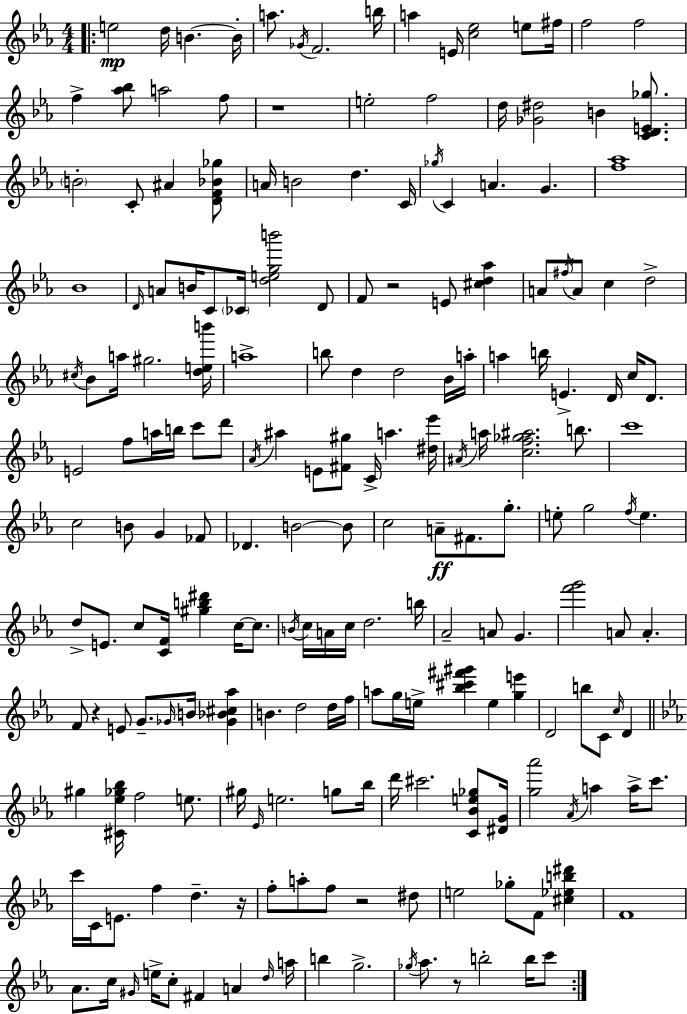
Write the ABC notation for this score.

X:1
T:
M:4/4
L:1/8
K:Cm
|: !mp!=e4 d/2 =B3- .=B/2 | =a3/2 {/_G/2} F6 =b/2 | =a2 =E/2 [c_e]4 =e ^f/2 | f4 f4 |
!accent!f2 [ab] =a4 f | z8 | .=e4 f4 | d/2 [_G^d]4 =B2 [C=D=E_g]3/2 |
.=B4 .C ^A2 [DF_B_g] | =A/2 =B4 d3 C/2 | {/_g/2} C2 =A3 =G3 | [fa]8 |
B8 | {D/2} =A =B/2 C _C/2 [d=eg=b']4 D | F z4 =E [^cda]2 | =A {/^f/2} =A c2 !accent!d4 |
{/^c/2} B =a/2 ^g6 [d=e=b']/2 | !accent!=a8 | =b d2 d4 _B/2 .=a/2 | =a2 =b/2 !accent!=E3 D/2 c/2 D3/2 |
=E4 f =a/2 =b/2 c' d' | {/A/2} ^a2 =E [^F^g] !accent!C/2 =a3 [^d_e']/2 | {/^A/2} =a/2 [cf_g^a]6 =b3/2 | c'8 |
c4 =B G2 _F | _D3 =B4- =B | c4 !ff!!tenuto!=A ^F3/2 .g3/2 | .=e g4 {/f/2} =e3 |
!accent!d =E3/2 c [CF]/2 [^g=b^d']2 c/2- c3/2 | {/=B/2} c/2 =A/2 c/2 d6 =b/2 | !tenuto!A4 =A G3 | [f'g']4 =A .=A3 |
F z2 =E !tenuto!G3/2 {_G/2} =B/2 [_G_B^ca]2 | =B3 d4 d/2 f/2 | =a g/2 !accent!=e/2 [b^c'^f'^g']2 =e2 [=g=e']2 | D4 =b C {c/2} D2 ||
K:Cm
^g2 [^Ce_gb]/2 f4 =e3/2 | ^g/2 {E/2} =e6 =g b/2 | d'/2 ^c'6 [=CB=e_g] [^D=G]/2 | [ga']4 {/A/2} =a2 !accent!=a/2 c'3/2 |
c'/2 C/2 =E3/2 f2 !tenuto!d3 z/2 | .f .=a f z4 ^d | =e4 ._g F [^c_e=b^d']2 | F8 |
A3/2 c/2 {^G/2} !accent!=e/2 .c ^F2 =A2 {d/2} =a/2 | =b2 !accent!g6 | {/_g/2} a3/2 z .=b4 =b/2 c' :|